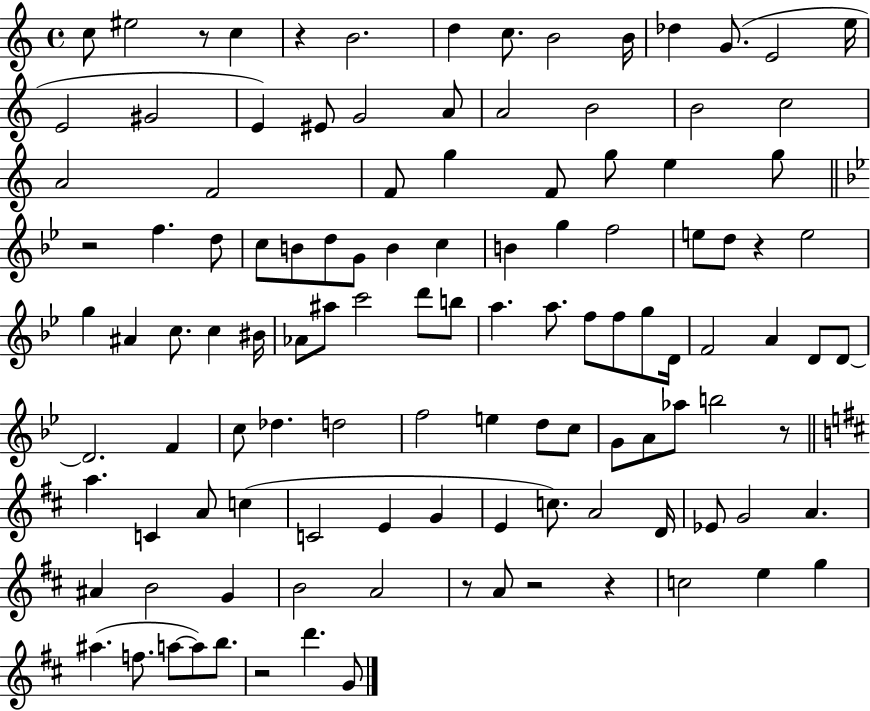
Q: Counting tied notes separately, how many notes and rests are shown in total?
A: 116